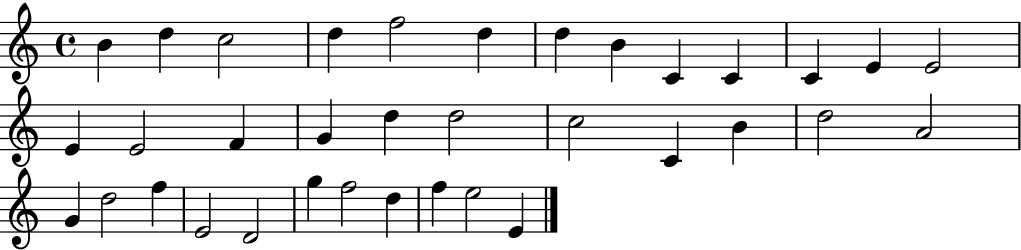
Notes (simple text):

B4/q D5/q C5/h D5/q F5/h D5/q D5/q B4/q C4/q C4/q C4/q E4/q E4/h E4/q E4/h F4/q G4/q D5/q D5/h C5/h C4/q B4/q D5/h A4/h G4/q D5/h F5/q E4/h D4/h G5/q F5/h D5/q F5/q E5/h E4/q